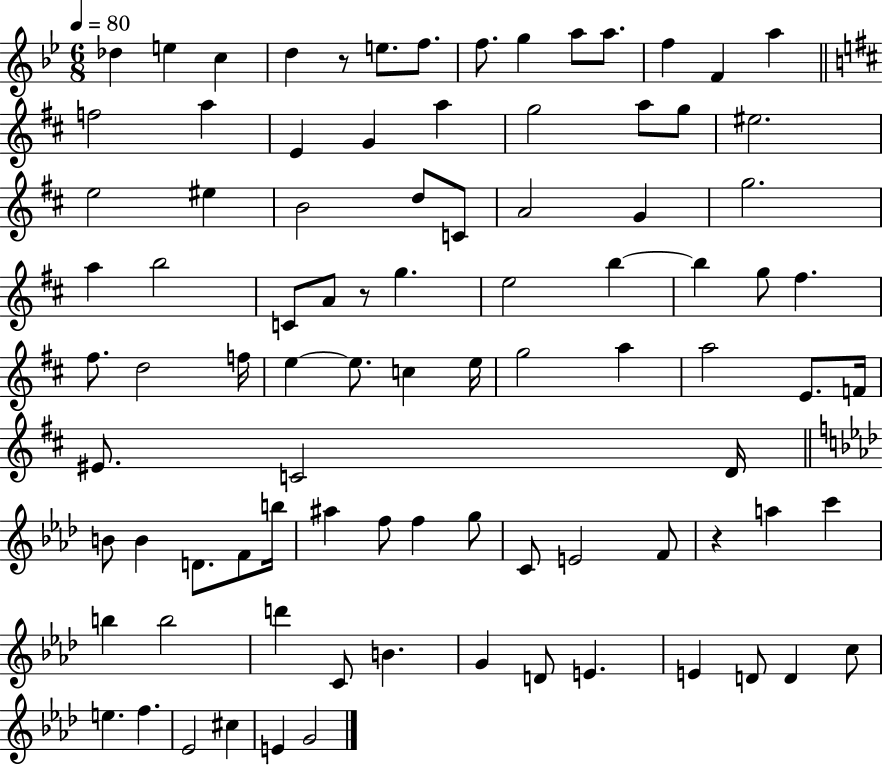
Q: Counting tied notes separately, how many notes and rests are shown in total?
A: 90